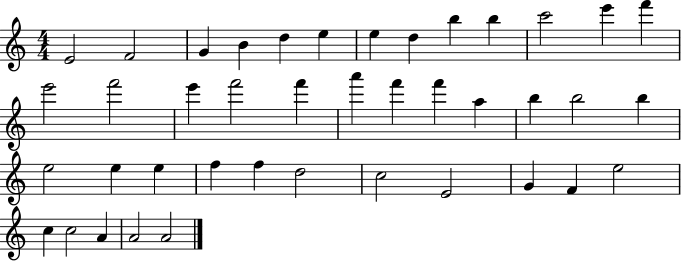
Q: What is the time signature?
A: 4/4